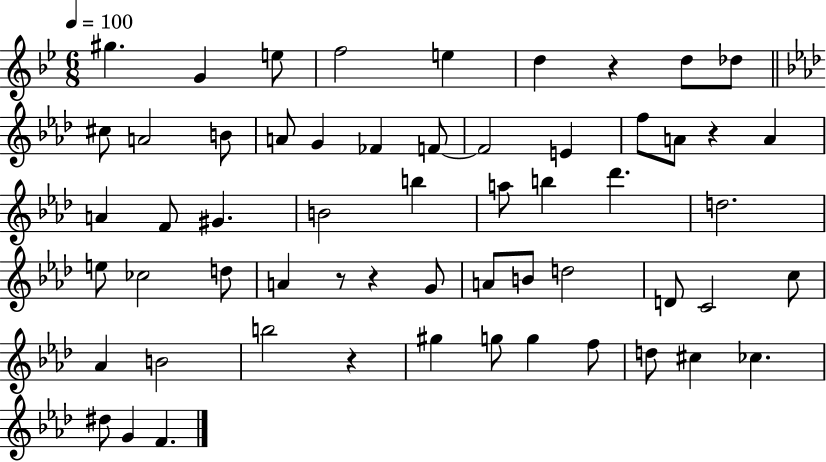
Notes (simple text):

G#5/q. G4/q E5/e F5/h E5/q D5/q R/q D5/e Db5/e C#5/e A4/h B4/e A4/e G4/q Fb4/q F4/e F4/h E4/q F5/e A4/e R/q A4/q A4/q F4/e G#4/q. B4/h B5/q A5/e B5/q Db6/q. D5/h. E5/e Cb5/h D5/e A4/q R/e R/q G4/e A4/e B4/e D5/h D4/e C4/h C5/e Ab4/q B4/h B5/h R/q G#5/q G5/e G5/q F5/e D5/e C#5/q Cb5/q. D#5/e G4/q F4/q.